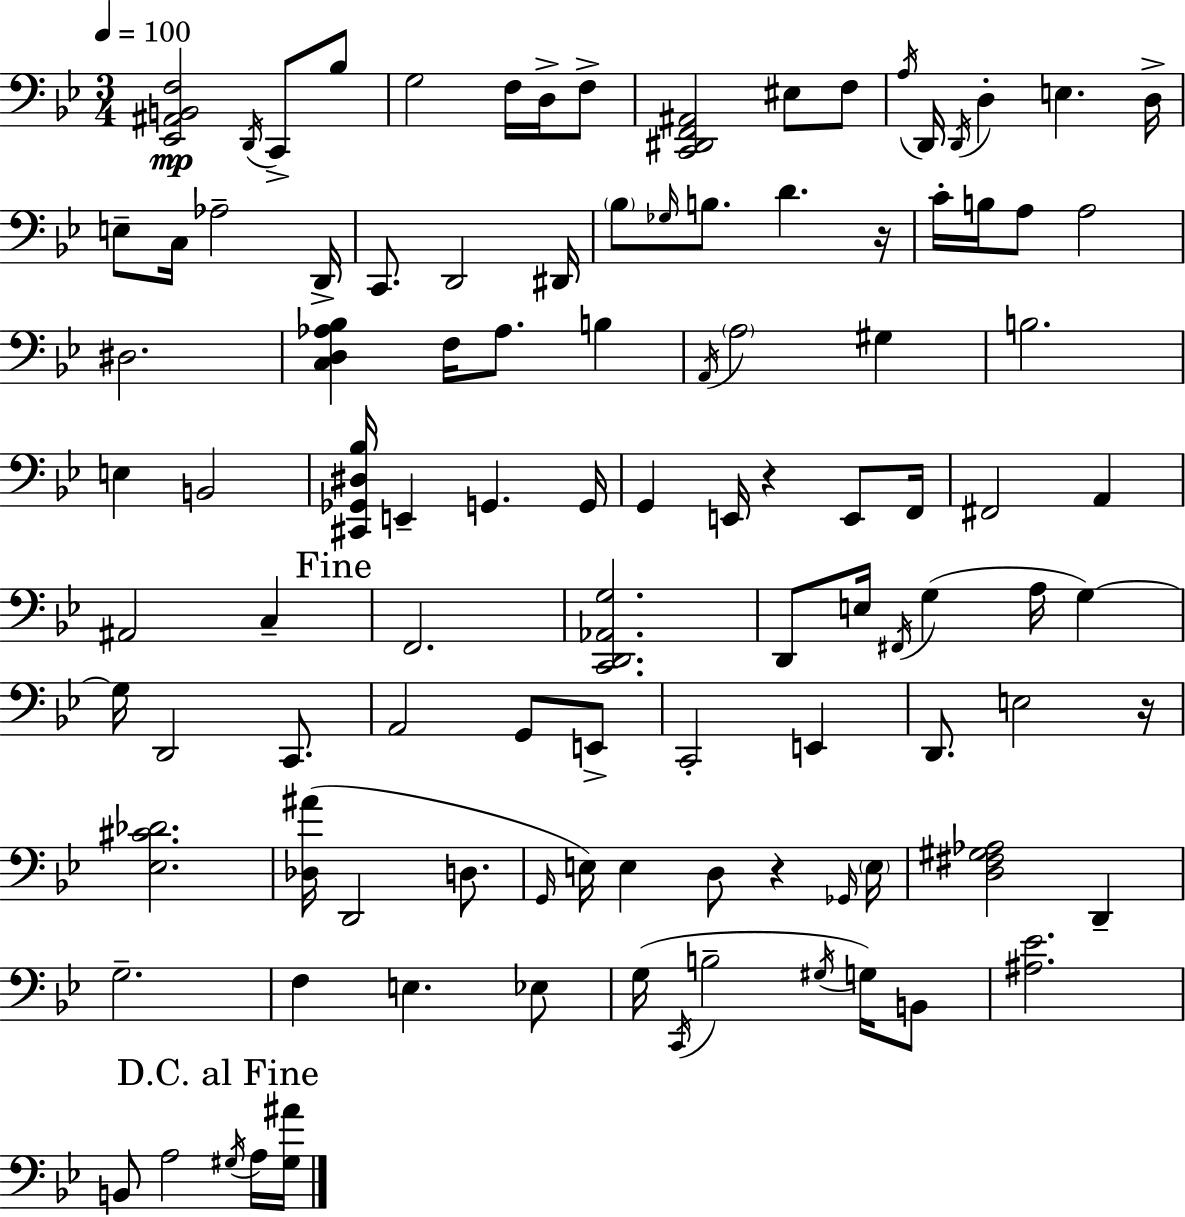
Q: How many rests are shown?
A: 4